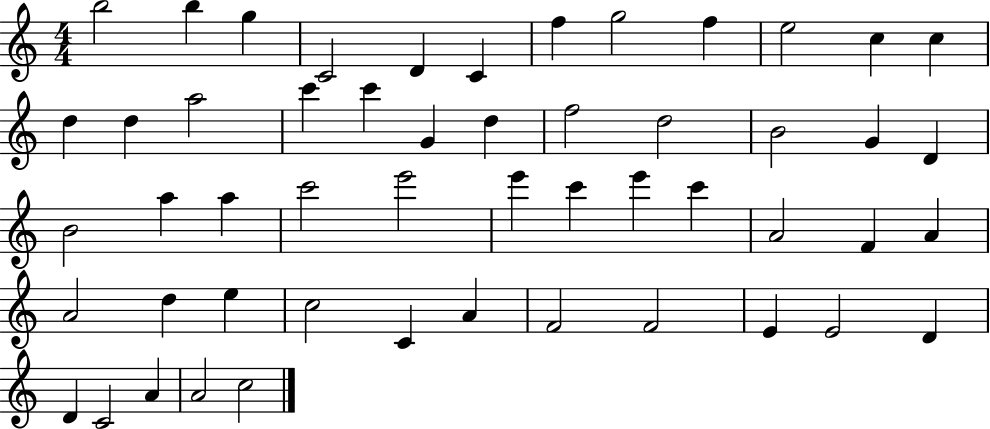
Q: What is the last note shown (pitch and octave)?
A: C5